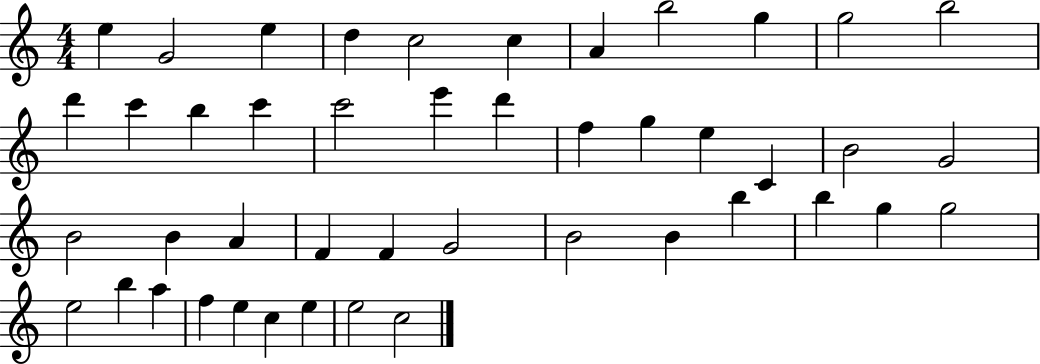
{
  \clef treble
  \numericTimeSignature
  \time 4/4
  \key c \major
  e''4 g'2 e''4 | d''4 c''2 c''4 | a'4 b''2 g''4 | g''2 b''2 | \break d'''4 c'''4 b''4 c'''4 | c'''2 e'''4 d'''4 | f''4 g''4 e''4 c'4 | b'2 g'2 | \break b'2 b'4 a'4 | f'4 f'4 g'2 | b'2 b'4 b''4 | b''4 g''4 g''2 | \break e''2 b''4 a''4 | f''4 e''4 c''4 e''4 | e''2 c''2 | \bar "|."
}